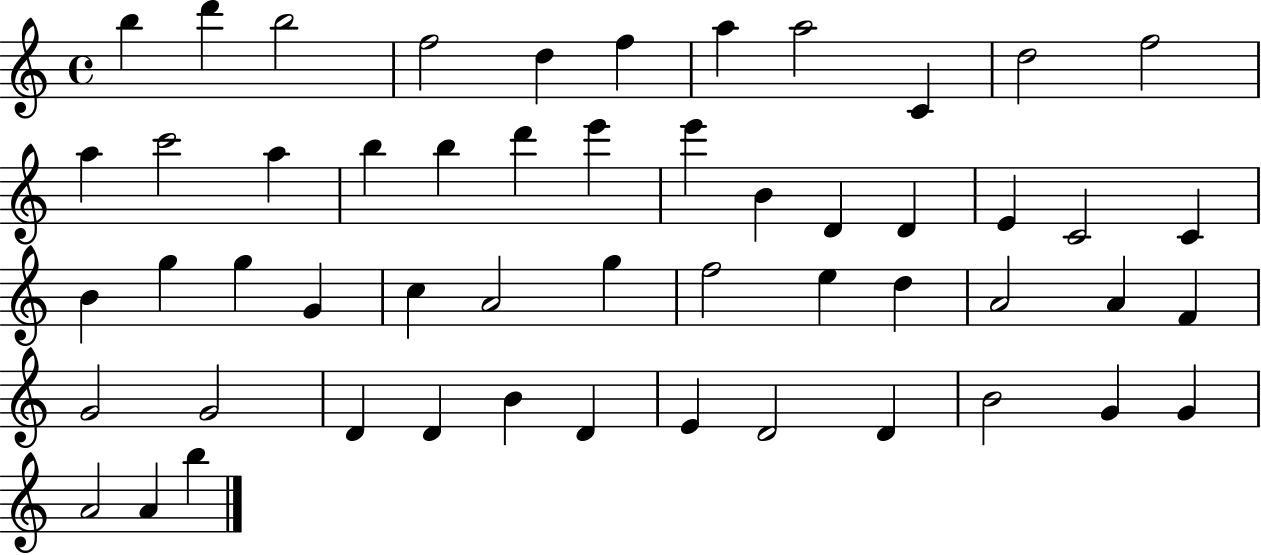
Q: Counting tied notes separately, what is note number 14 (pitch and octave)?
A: A5